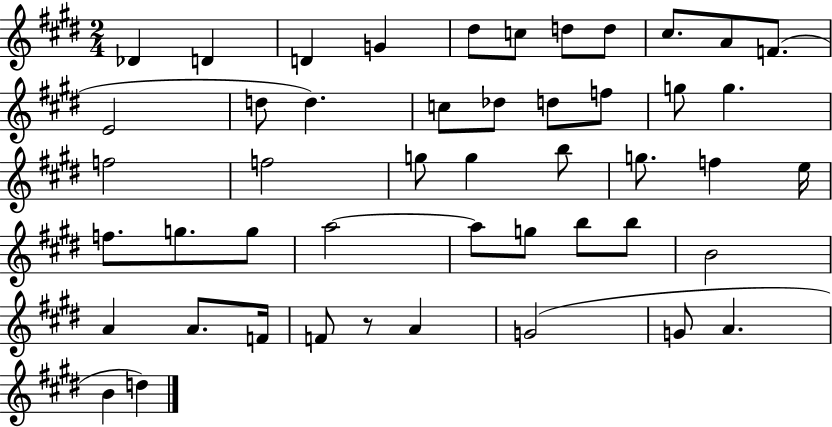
X:1
T:
M:2/4
L:1/8
K:E
_D2 =D2 | =D2 =G2 | d =c =d =d | c3/2 A (=F3/2 |
E4 | =d =d3) | =c _d =d =f | =g =g3 |
=f4 | =f4 | =g =g2 b | =g3/2 =f2 e/2 |
=f3/2 =g3/2 =g | a4- | a =g b b | B4 |
A2 A3/2 =F/2 | =F z A2 | (=G4 | =G A3 |
B2 =d2) |]